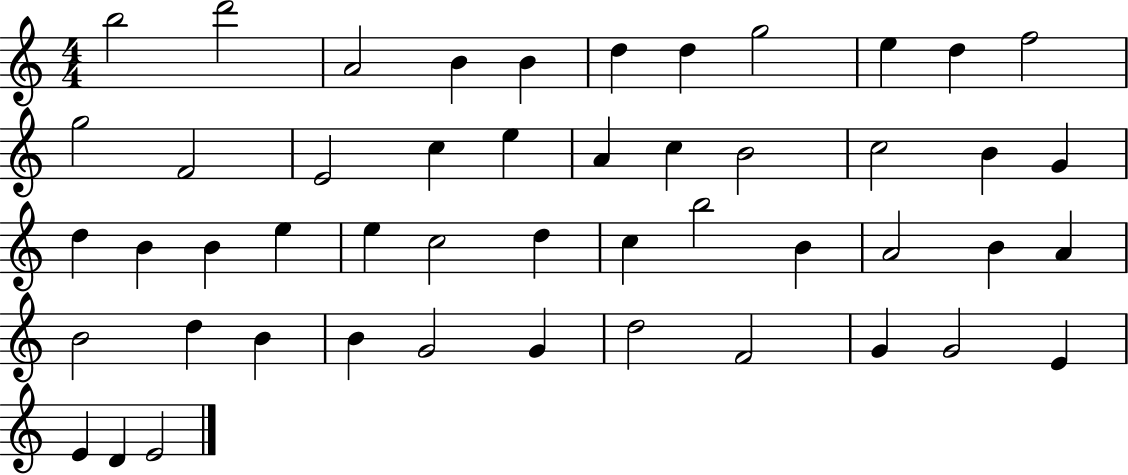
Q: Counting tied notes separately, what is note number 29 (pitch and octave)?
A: D5